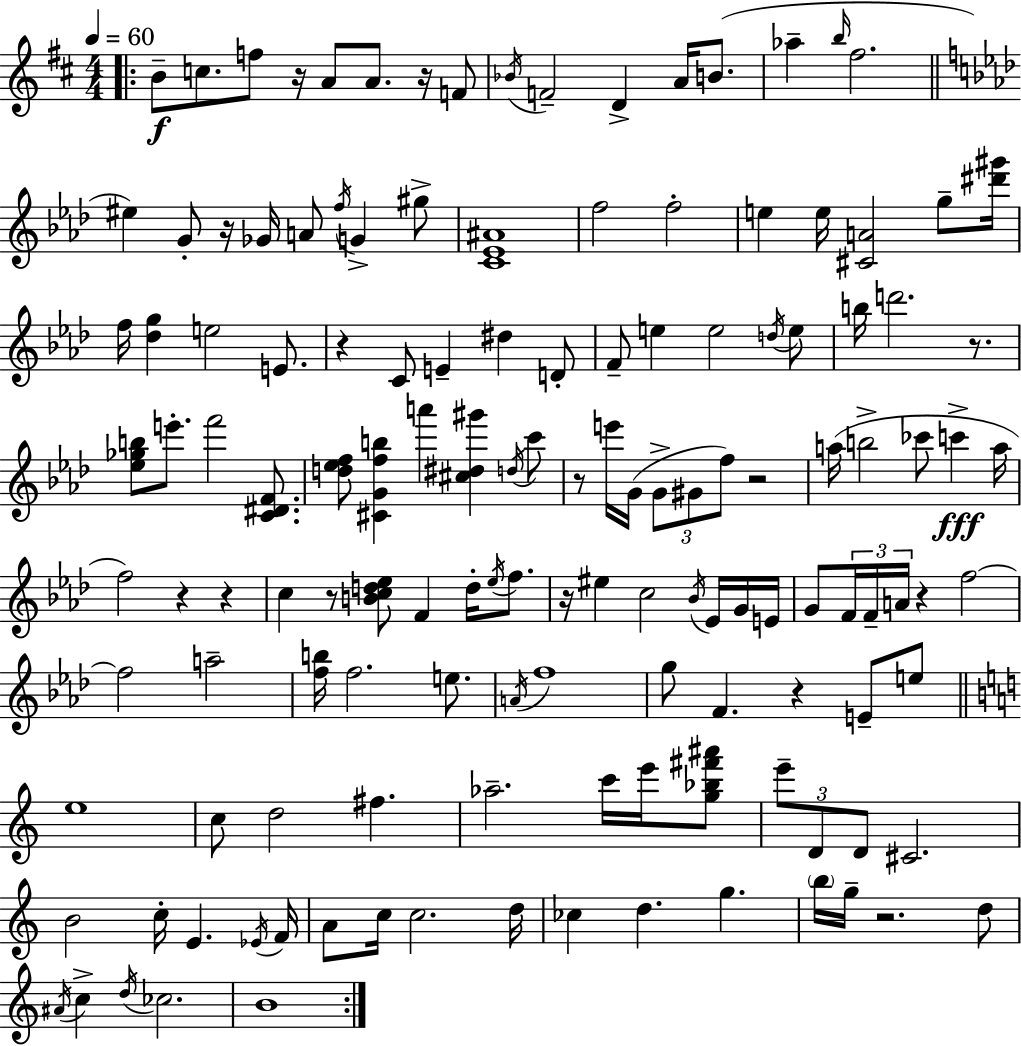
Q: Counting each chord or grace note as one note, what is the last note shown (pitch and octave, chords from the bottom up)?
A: B4